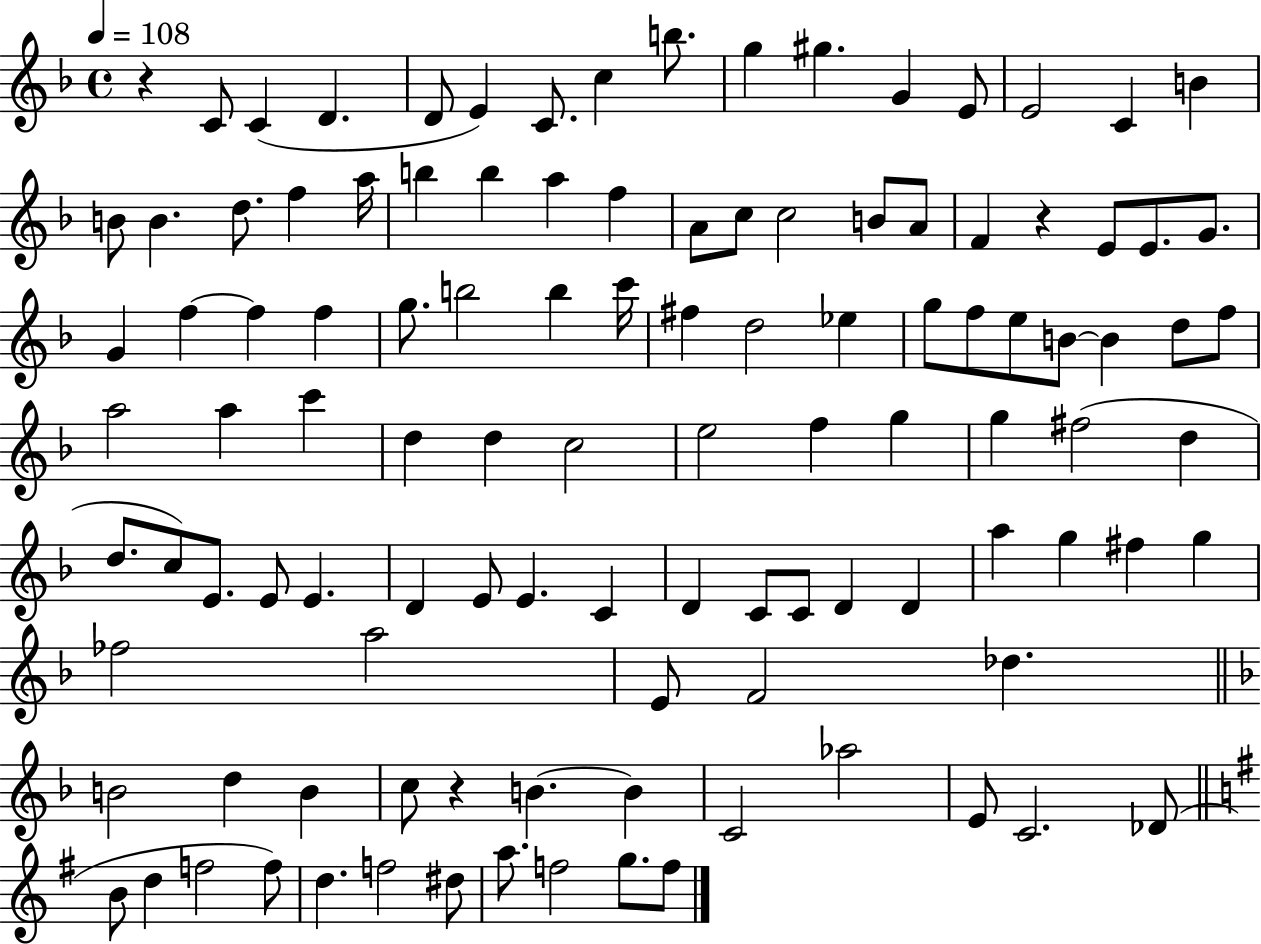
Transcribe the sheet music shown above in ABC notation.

X:1
T:
M:C
L:1/8
Q:1/4=108
K:F
z2 C (C2 D3 | D E2) C3/2 c2 =b3/2 | g2 ^g3 =G2 E | E4 C2 =B2 |
=B =B3 d3/2 f2 a/2 | =b2 =b2 a2 f2 | A c c4 =B A | F2 z2 E E3/2 G3/2 |
G2 f2- f2 f2 | g3/2 =b4 =b2 c'/2 | ^f2 d4 _e2 | g f e =B- =B2 d f |
a4 a2 c'2 | d2 d2 c4 | e4 f2 g2 | g2 (^f4 d2 |
d3/2 c) E3/2 E E3 | D2 E E3 C2 | D2 C C D2 D2 | a2 g2 ^f2 g2 |
_f4 a4 | E F4 _d3 ||
K:F
=B4 d2 =B2 | c z2 =B3- =B2 | C4 _a4 | E C6 (_D ||
K:Em
B d2 =f4 =f) | d3 =f4 ^d | a3/2 =f4 g3/2 =f |]